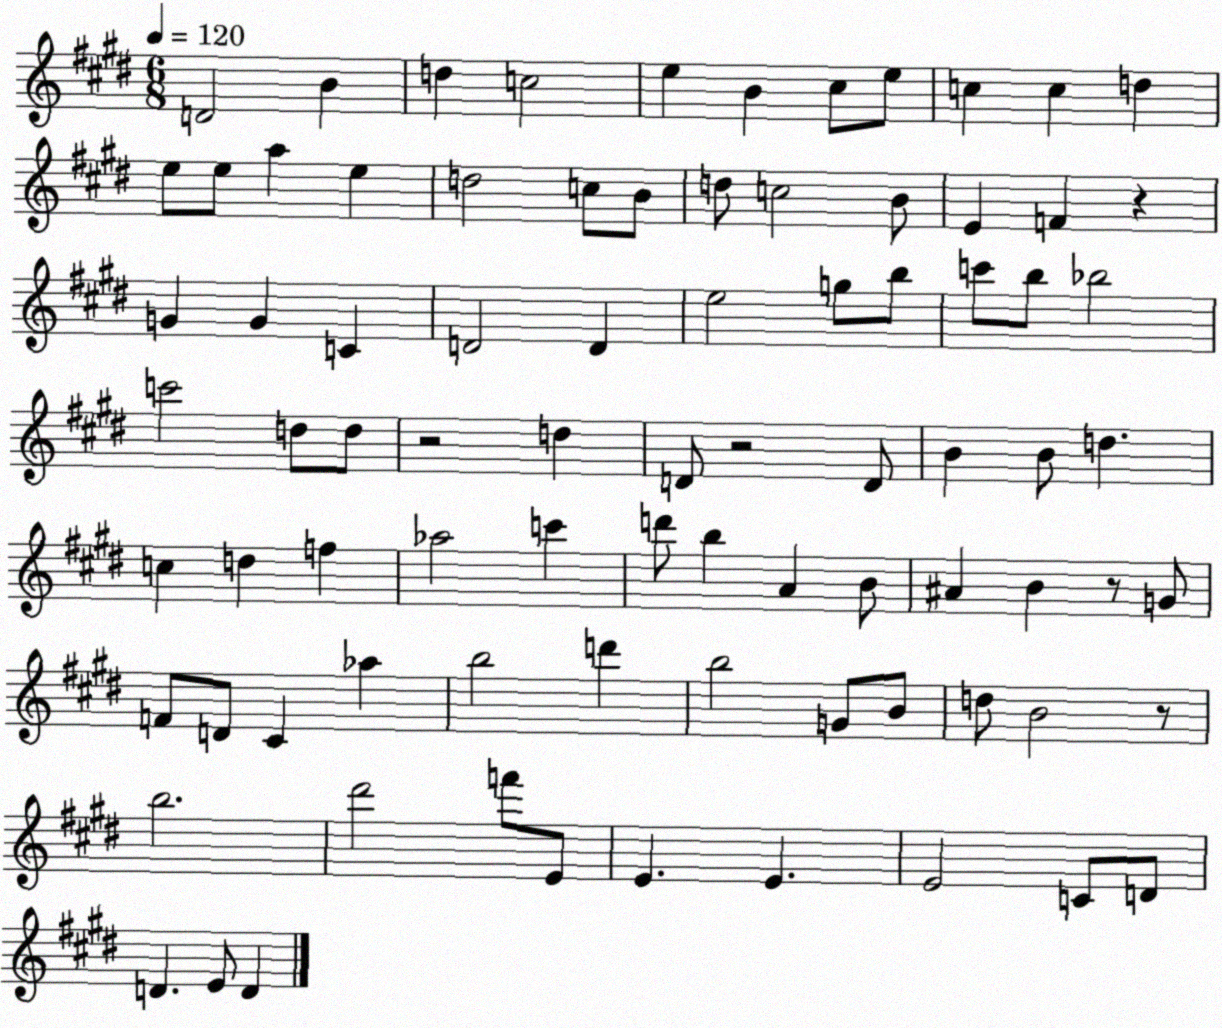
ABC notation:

X:1
T:
M:6/8
L:1/8
Q:1/4=120
K:E
=D4 B2 | =d2 =c4 | e2 B2 c e | =c2 =c2 =d2 |
e e a2 e2 | =d4 =c B | =d =c4 B | E2 =F2 z2 |
=G2 =G2 =C2 | =D4 =D2 | e4 =g b | =c' b _b4 |
=c'4 =d =d | z4 =d2 | =D z4 =D | B2 B =d3 |
=c2 =d2 =f2 | _a4 =c'2 | =d' b2 A2 B | ^A2 B2 z =G |
=F =D C2 _a2 | b4 =d'2 | b4 =G B | =d B4 z |
b6 | d'4 =f' E | E3 E3 | E4 =C =D |
=D3 E =D2 |]